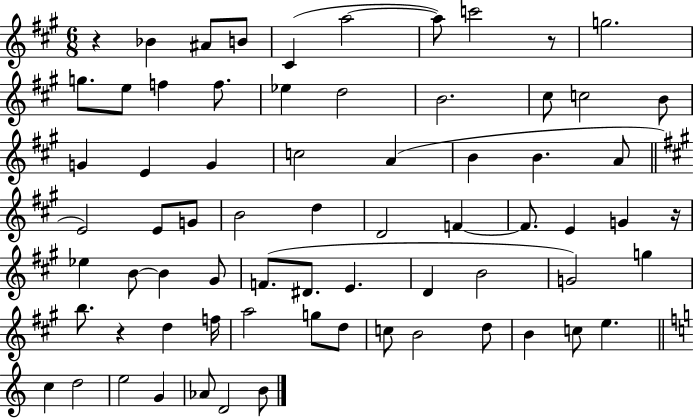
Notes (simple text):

R/q Bb4/q A#4/e B4/e C#4/q A5/h A5/e C6/h R/e G5/h. G5/e. E5/e F5/q F5/e. Eb5/q D5/h B4/h. C#5/e C5/h B4/e G4/q E4/q G4/q C5/h A4/q B4/q B4/q. A4/e E4/h E4/e G4/e B4/h D5/q D4/h F4/q F4/e. E4/q G4/q R/s Eb5/q B4/e B4/q G#4/e F4/e. D#4/e. E4/q. D4/q B4/h G4/h G5/q B5/e. R/q D5/q F5/s A5/h G5/e D5/e C5/e B4/h D5/e B4/q C5/e E5/q. C5/q D5/h E5/h G4/q Ab4/e D4/h B4/e